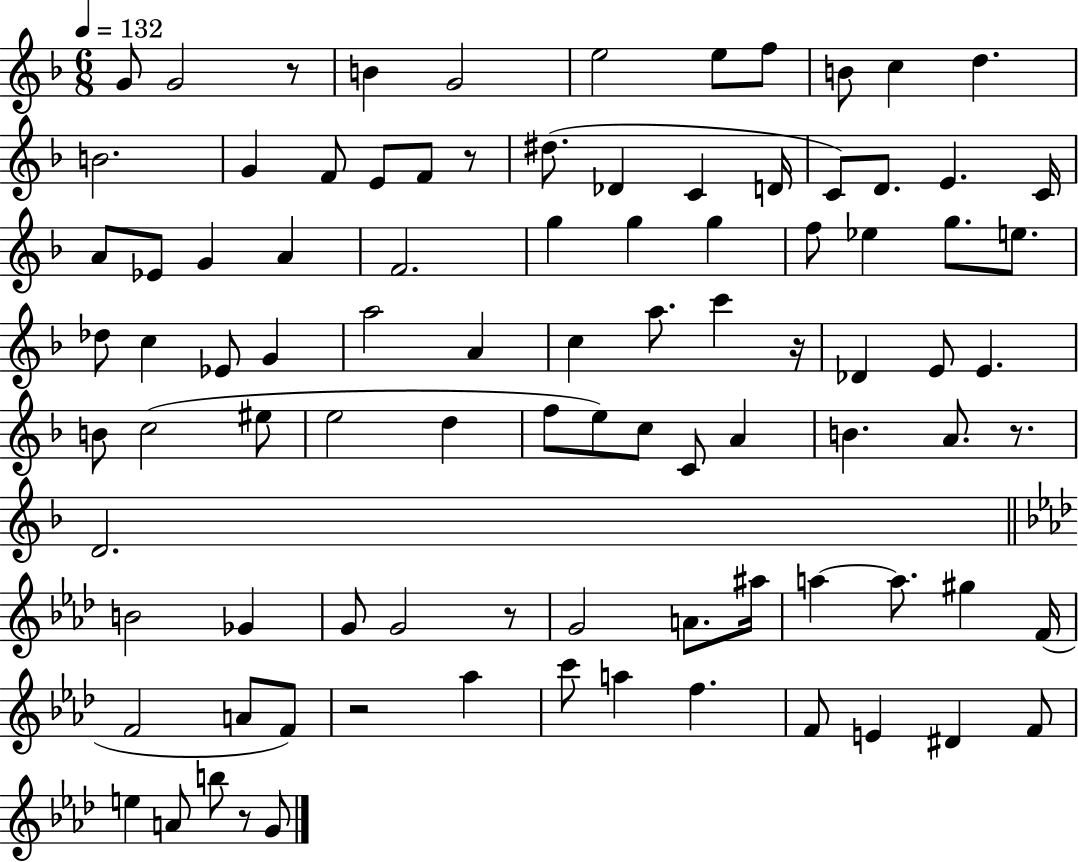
{
  \clef treble
  \numericTimeSignature
  \time 6/8
  \key f \major
  \tempo 4 = 132
  g'8 g'2 r8 | b'4 g'2 | e''2 e''8 f''8 | b'8 c''4 d''4. | \break b'2. | g'4 f'8 e'8 f'8 r8 | dis''8.( des'4 c'4 d'16 | c'8) d'8. e'4. c'16 | \break a'8 ees'8 g'4 a'4 | f'2. | g''4 g''4 g''4 | f''8 ees''4 g''8. e''8. | \break des''8 c''4 ees'8 g'4 | a''2 a'4 | c''4 a''8. c'''4 r16 | des'4 e'8 e'4. | \break b'8 c''2( eis''8 | e''2 d''4 | f''8 e''8) c''8 c'8 a'4 | b'4. a'8. r8. | \break d'2. | \bar "||" \break \key f \minor b'2 ges'4 | g'8 g'2 r8 | g'2 a'8. ais''16 | a''4~ a''8. gis''4 f'16( | \break f'2 a'8 f'8) | r2 aes''4 | c'''8 a''4 f''4. | f'8 e'4 dis'4 f'8 | \break e''4 a'8 b''8 r8 g'8 | \bar "|."
}